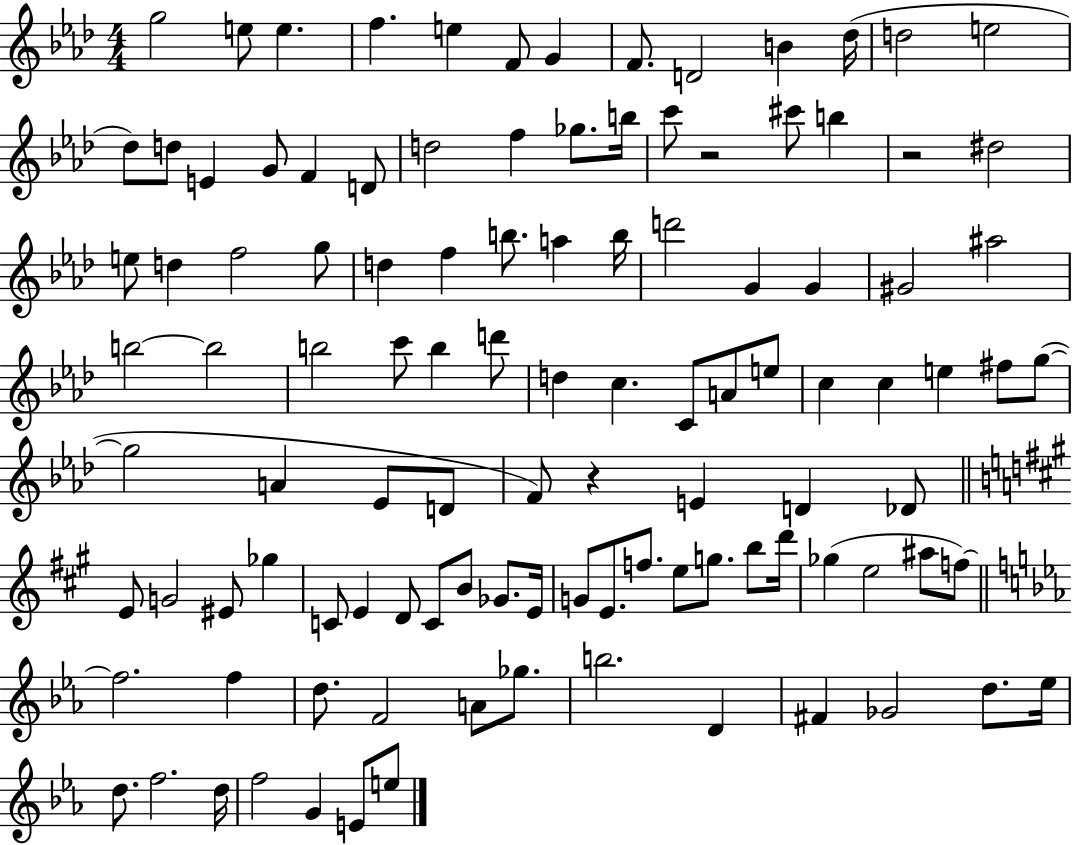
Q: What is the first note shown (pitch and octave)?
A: G5